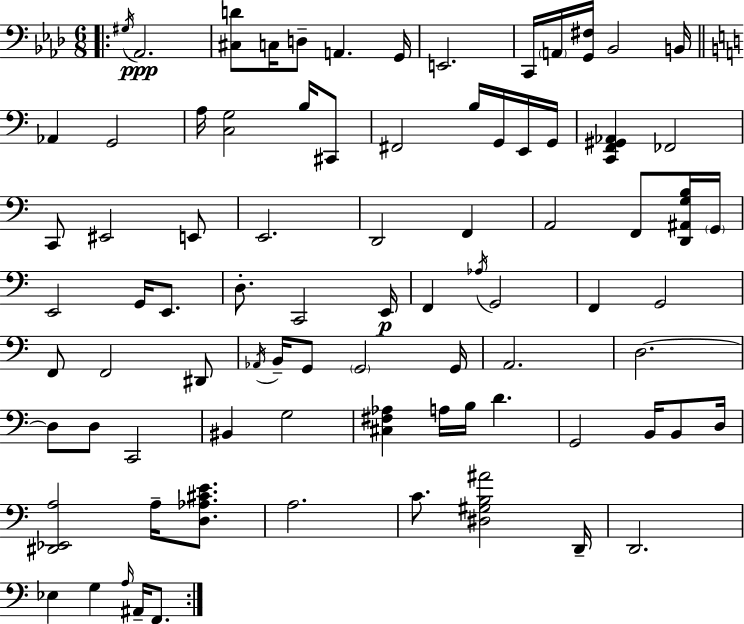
{G#3/s} Ab2/h. [C#3,D4]/e C3/s D3/e A2/q. G2/s E2/h. C2/s A2/s [G2,F#3]/s Bb2/h B2/s Ab2/q G2/h A3/s [C3,G3]/h B3/s C#2/e F#2/h B3/s G2/s E2/s G2/s [C2,F2,G#2,Ab2]/q Fb2/h C2/e E#2/h E2/e E2/h. D2/h F2/q A2/h F2/e [D2,A#2,G3,B3]/s G2/s E2/h G2/s E2/e. D3/e. C2/h E2/s F2/q {Ab3/s} G2/h F2/q G2/h F2/e F2/h D#2/e {Ab2/s} B2/s G2/e G2/h G2/s A2/h. D3/h. D3/e D3/e C2/h B#2/q G3/h [C#3,F#3,Ab3]/q A3/s B3/s D4/q. G2/h B2/s B2/e D3/s [D#2,Eb2,A3]/h A3/s [D3,Ab3,C#4,E4]/e. A3/h. C4/e. [D#3,G#3,B3,A#4]/h D2/s D2/h. Eb3/q G3/q {A3/s} A#2/s F2/e.